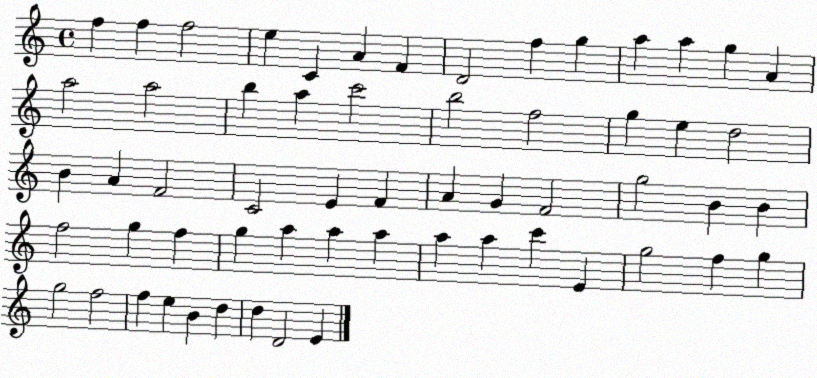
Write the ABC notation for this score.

X:1
T:
M:C
L:1/8
K:C
f2 f2 f4 | e2 C2 A2 F2 | D4 f2 g2 | a2 a2 g2 A2 |
a4 a4 | b2 a2 c'4 | b4 f4 | g2 e2 d4 |
B2 A2 F4 | C4 E2 F2 | A2 G2 F4 | g4 B2 B2 |
f4 g2 f2 | g2 a2 a2 a2 | a2 a2 c'2 E2 | g4 f2 g2 |
g4 f4 | f2 e2 B2 d2 | d2 D4 E2 |]